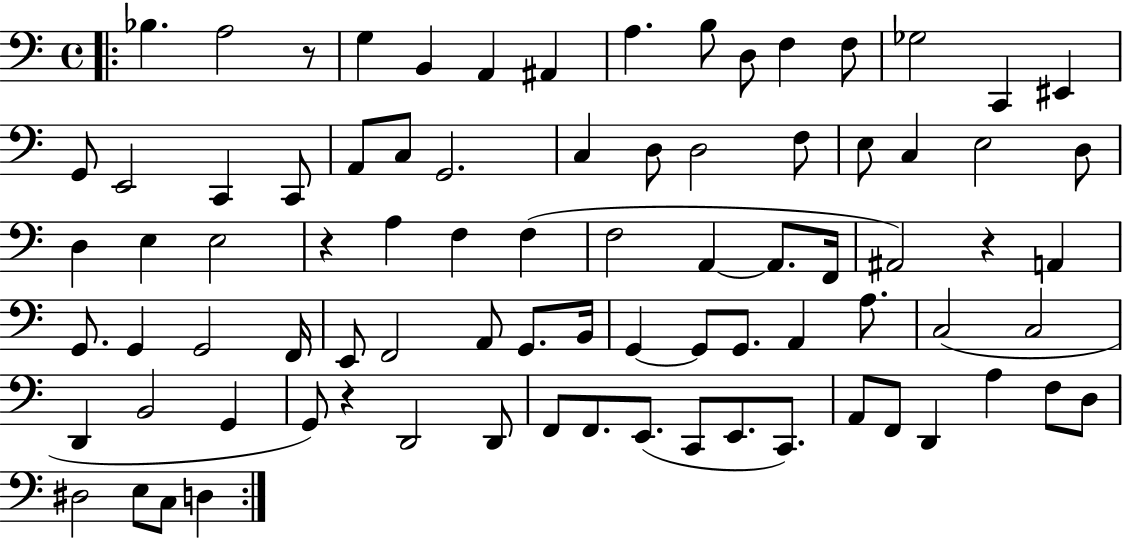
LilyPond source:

{
  \clef bass
  \time 4/4
  \defaultTimeSignature
  \key c \major
  \repeat volta 2 { \bar ".|:" bes4. a2 r8 | g4 b,4 a,4 ais,4 | a4. b8 d8 f4 f8 | ges2 c,4 eis,4 | \break g,8 e,2 c,4 c,8 | a,8 c8 g,2. | c4 d8 d2 f8 | e8 c4 e2 d8 | \break d4 e4 e2 | r4 a4 f4 f4( | f2 a,4~ a,8. f,16 | ais,2) r4 a,4 | \break g,8. g,4 g,2 f,16 | e,8 f,2 a,8 g,8. b,16 | g,4~ g,8 g,8. a,4 a8. | c2( c2 | \break d,4 b,2 g,4 | g,8) r4 d,2 d,8 | f,8 f,8. e,8.( c,8 e,8. c,8.) | a,8 f,8 d,4 a4 f8 d8 | \break dis2 e8 c8 d4 | }
}